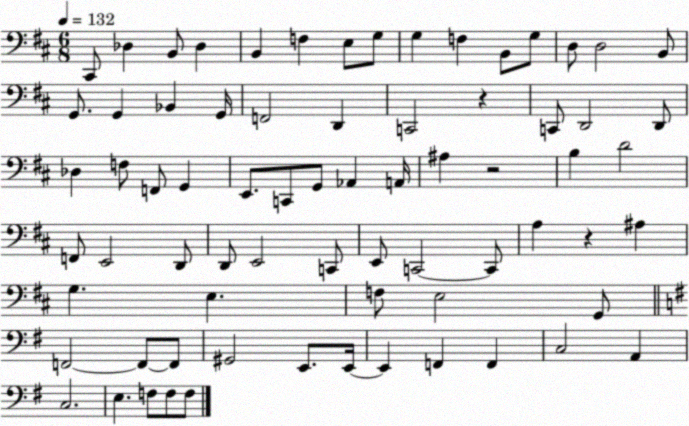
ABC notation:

X:1
T:
M:6/8
L:1/8
Q:1/4=132
K:D clef=bass
C,, _D,2 B,, _D,2 | B,,2 =F,2 E, G, | G,2 =F,2 B,, G, | D, D,4 B,, |
G,,3/2 G,,2 _B,,2 G,,/2 | =F,,4 D,,2 | =C,,4 z2 | =C,, D,,4 D,, |
_D,2 =F, =F,, G,,2 | E,,3/2 =C,, G,, _A,,2 =A,,/2 | ^A,2 z4 | B,2 D4 |
=F,, E,,4 D,, | D,, E,,4 =C,, | E,, =C,,4- =C,, | A,2 z2 ^A,2 |
G,3 E,3 | =F, E,4 G,, ||
K:Em clef=bass
=F,,4- =F,,- =F,, | ^G,,4 E,,3/2 E,,/2- | E,,2 =F,,2 =F,,2 | C,4 A,,2 |
C,6 | E,3 =F, =F, =F, |]